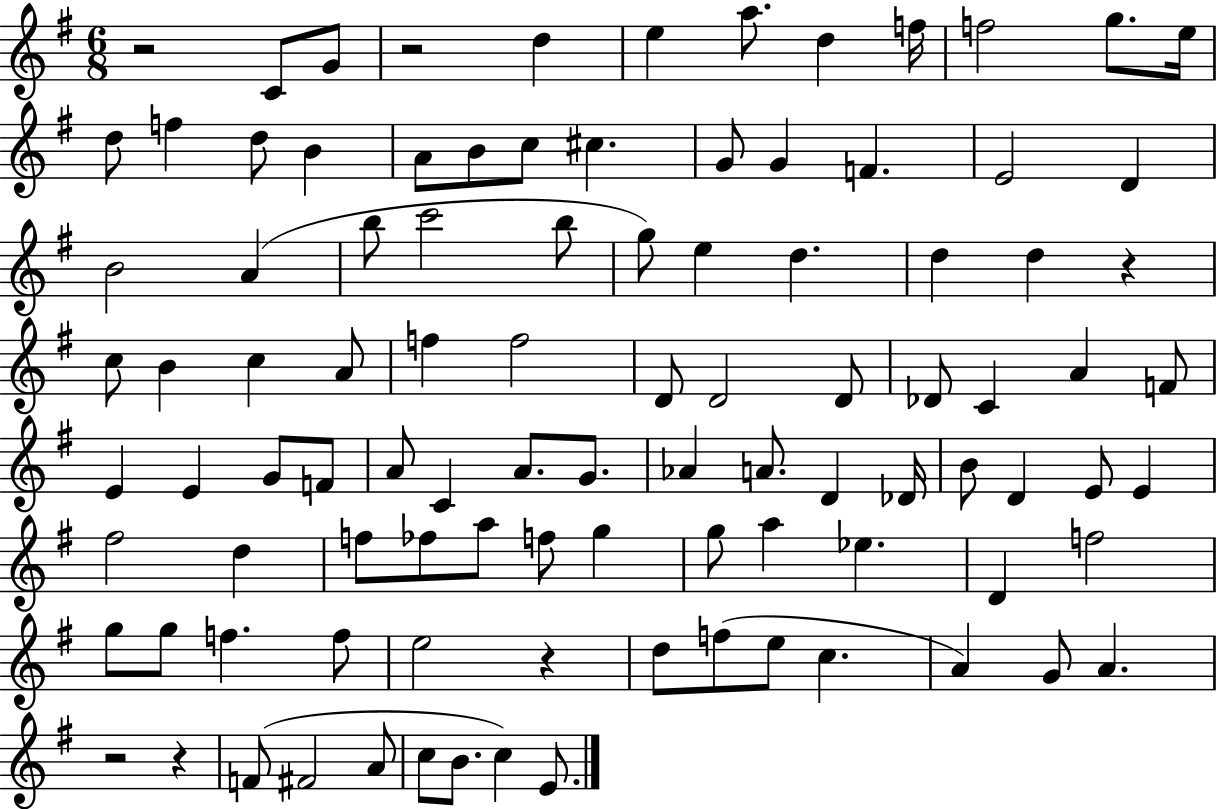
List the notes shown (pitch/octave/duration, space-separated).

R/h C4/e G4/e R/h D5/q E5/q A5/e. D5/q F5/s F5/h G5/e. E5/s D5/e F5/q D5/e B4/q A4/e B4/e C5/e C#5/q. G4/e G4/q F4/q. E4/h D4/q B4/h A4/q B5/e C6/h B5/e G5/e E5/q D5/q. D5/q D5/q R/q C5/e B4/q C5/q A4/e F5/q F5/h D4/e D4/h D4/e Db4/e C4/q A4/q F4/e E4/q E4/q G4/e F4/e A4/e C4/q A4/e. G4/e. Ab4/q A4/e. D4/q Db4/s B4/e D4/q E4/e E4/q F#5/h D5/q F5/e Fb5/e A5/e F5/e G5/q G5/e A5/q Eb5/q. D4/q F5/h G5/e G5/e F5/q. F5/e E5/h R/q D5/e F5/e E5/e C5/q. A4/q G4/e A4/q. R/h R/q F4/e F#4/h A4/e C5/e B4/e. C5/q E4/e.